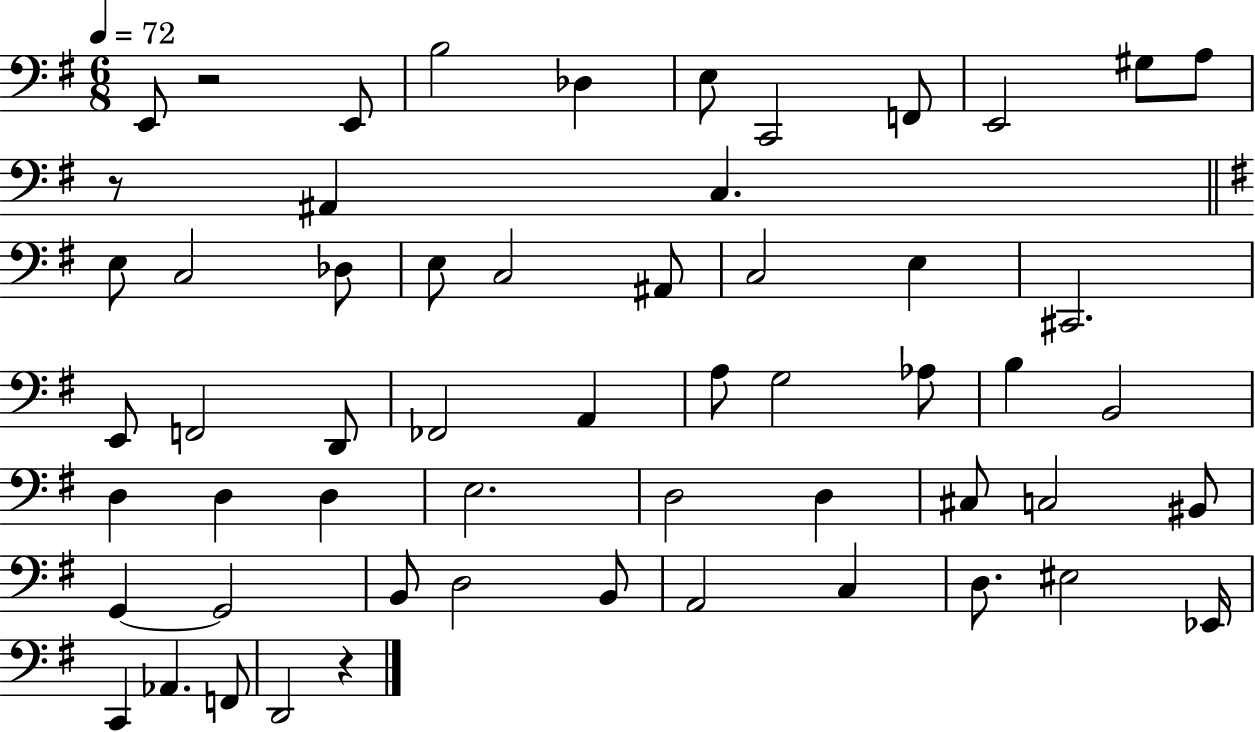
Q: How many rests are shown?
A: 3